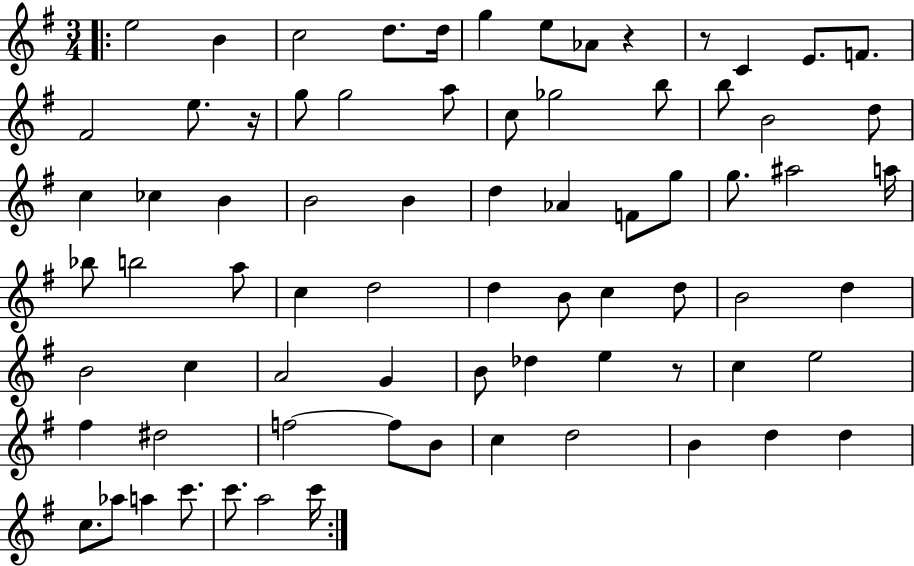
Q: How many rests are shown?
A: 4